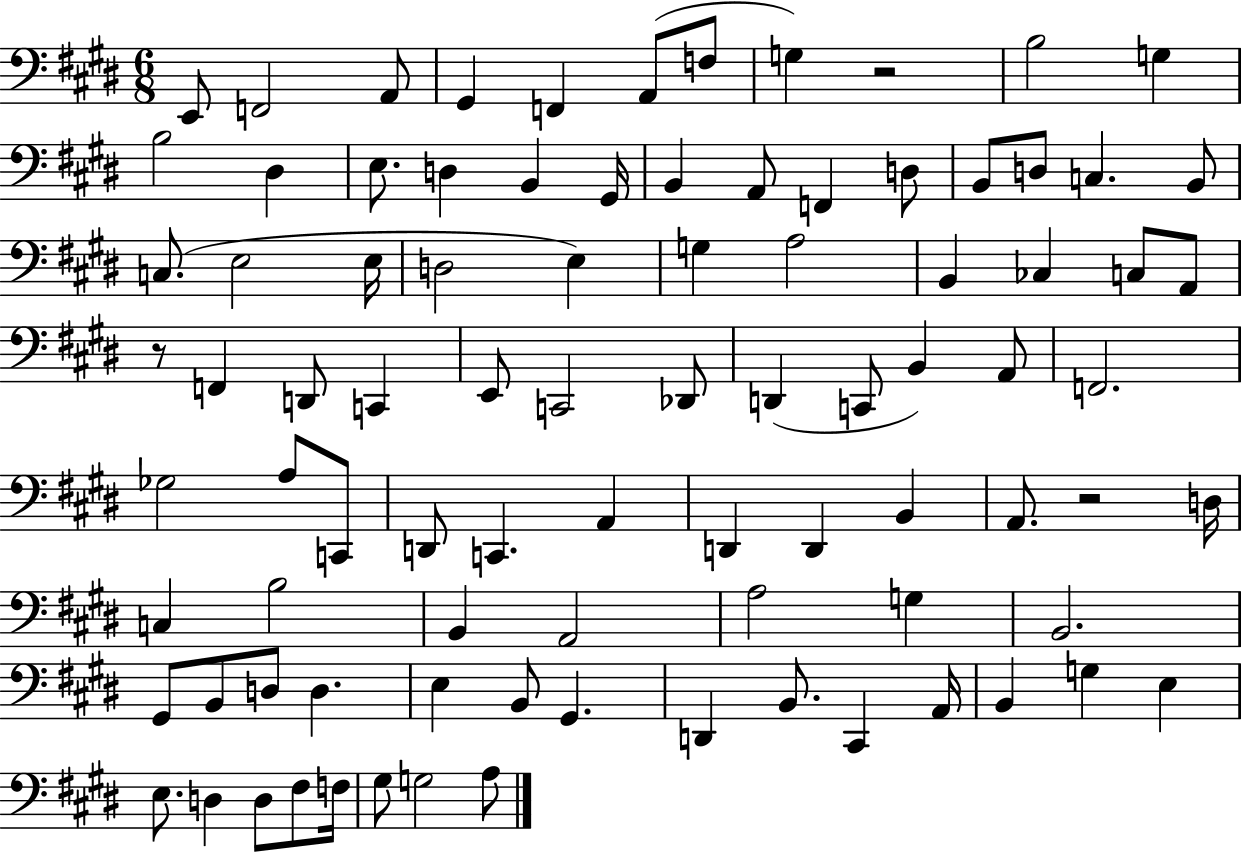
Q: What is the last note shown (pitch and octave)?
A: A3